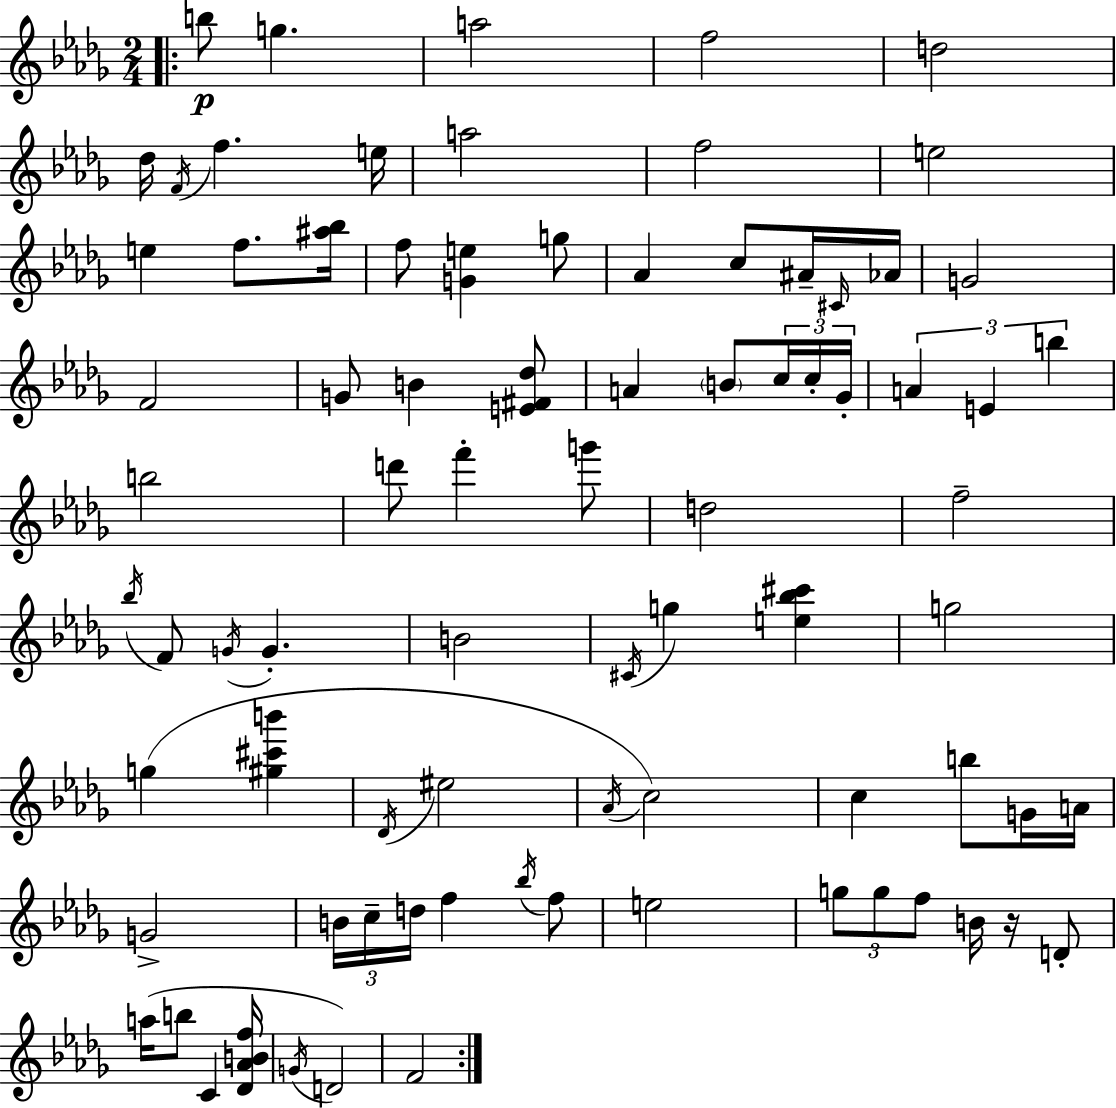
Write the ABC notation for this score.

X:1
T:
M:2/4
L:1/8
K:Bbm
|: !p!=b =g3 | =a4 | f4 | =d4 |
d/2 {/F/2} f3 =e/2 | =a4 | f4 | =e4 |
=e2 f3/2 [^ab]/2 | f [=G=e]2 =g | A2 c !tenuto!^A/2 {^C/2} _A/2 | =G4 |
F4 | =G =B2 [=E^Fd] | =A2 =B (3c/2 .c/2 .G/2 | (3=A2 =E2 =b2 |
=b4 | =d' .f'2 =g' | =d4 | !tenuto!f4 |
{/b/2} F {/=G/2} .=G3 | =B4 | {/^C/2} =g2 [=eb^c']2 | =g4 |
(=g2 [^g^c'=b']2 | {/D/2} ^e4 | {/A/2} c4) | c2 =b =G/2 =A/2 |
!accent!=G4 | (3=B/2 !tenuto!c/2 =d/2 f2 {/_b/2} f | =e4 | (3=g =g f =B/2 z/2 .=D |
(=a/2 =b C2 [D_A=Bf]/2 | {/=G/2} =D4) | F4 :|